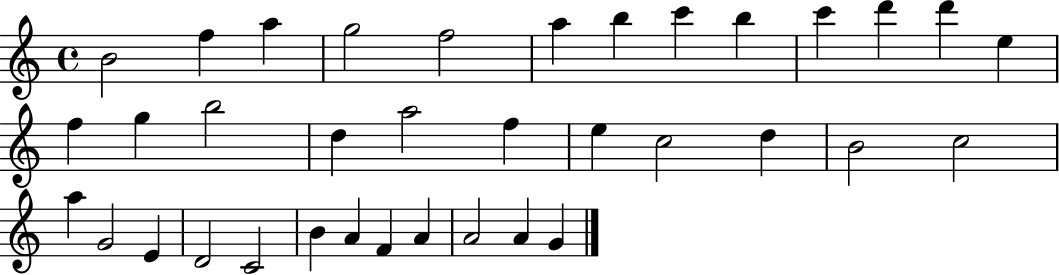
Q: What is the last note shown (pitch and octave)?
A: G4